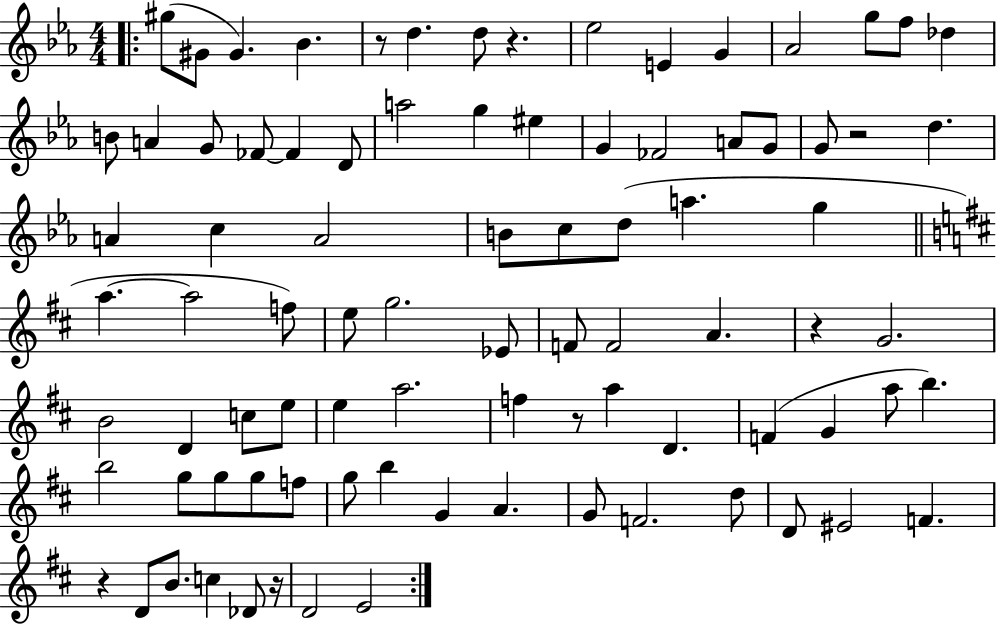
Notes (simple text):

G#5/e G#4/e G#4/q. Bb4/q. R/e D5/q. D5/e R/q. Eb5/h E4/q G4/q Ab4/h G5/e F5/e Db5/q B4/e A4/q G4/e Fb4/e Fb4/q D4/e A5/h G5/q E#5/q G4/q Fb4/h A4/e G4/e G4/e R/h D5/q. A4/q C5/q A4/h B4/e C5/e D5/e A5/q. G5/q A5/q. A5/h F5/e E5/e G5/h. Eb4/e F4/e F4/h A4/q. R/q G4/h. B4/h D4/q C5/e E5/e E5/q A5/h. F5/q R/e A5/q D4/q. F4/q G4/q A5/e B5/q. B5/h G5/e G5/e G5/e F5/e G5/e B5/q G4/q A4/q. G4/e F4/h. D5/e D4/e E#4/h F4/q. R/q D4/e B4/e. C5/q Db4/e R/s D4/h E4/h